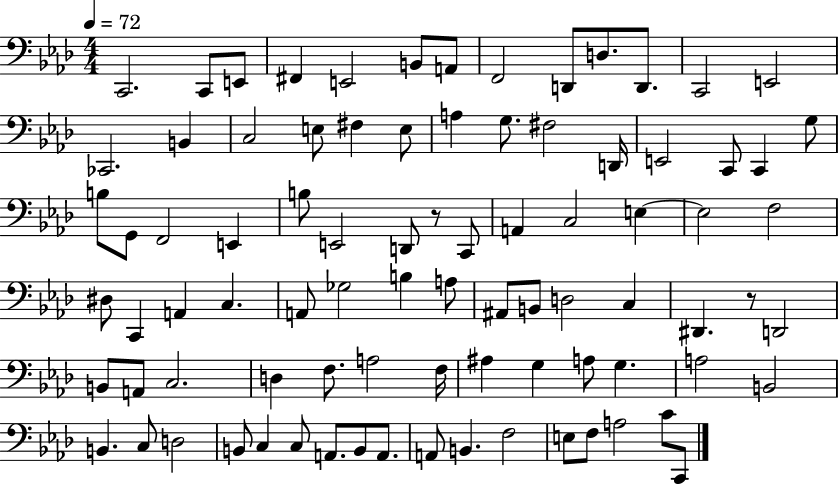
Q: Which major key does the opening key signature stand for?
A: Ab major